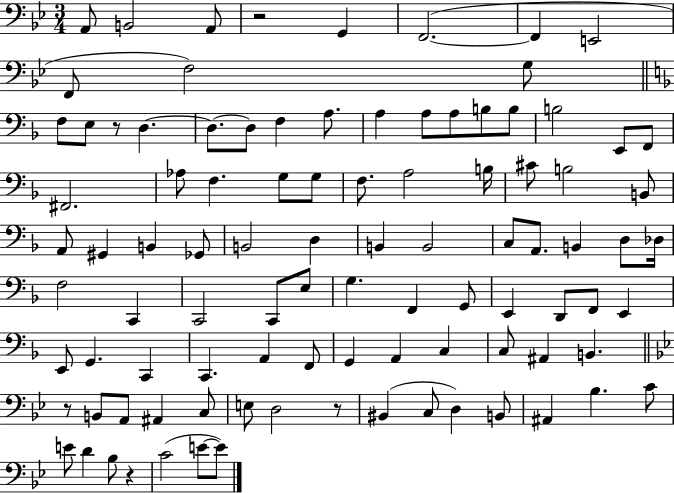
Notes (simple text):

A2/e B2/h A2/e R/h G2/q F2/h. F2/q E2/h F2/e F3/h G3/e F3/e E3/e R/e D3/q. D3/e. D3/e F3/q A3/e. A3/q A3/e A3/e B3/e B3/e B3/h E2/e F2/e F#2/h. Ab3/e F3/q. G3/e G3/e F3/e. A3/h B3/s C#4/e B3/h B2/e A2/e G#2/q B2/q Gb2/e B2/h D3/q B2/q B2/h C3/e A2/e. B2/q D3/e Db3/s F3/h C2/q C2/h C2/e E3/e G3/q. F2/q G2/e E2/q D2/e F2/e E2/q E2/e G2/q. C2/q C2/q. A2/q F2/e G2/q A2/q C3/q C3/e A#2/q B2/q. R/e B2/e A2/e A#2/q C3/e E3/e D3/h R/e B#2/q C3/e D3/q B2/e A#2/q Bb3/q. C4/e E4/e D4/q Bb3/e R/q C4/h E4/e E4/e